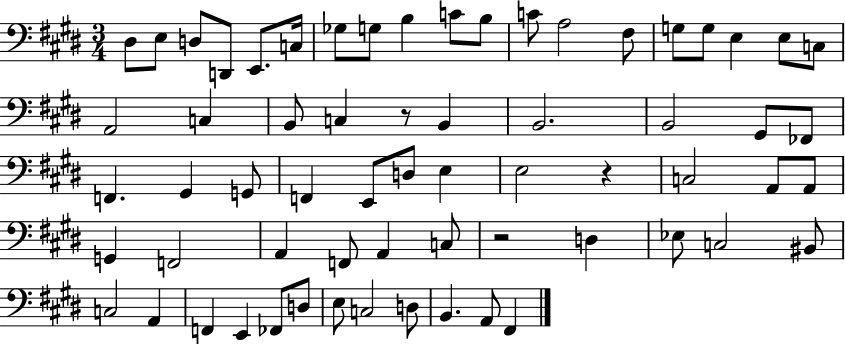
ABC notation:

X:1
T:
M:3/4
L:1/8
K:E clef=bass
D, E, =D, =D,, E,,3/2 =C,/2 | _G, =G, B,2 =C B, | =C A,4 F, | =G, =G, E,2 E, =C, |
A,,4 =C,2 | B,, =C,2 z B,,2 | B,,6 | B,,4 G,, _F,, |
=F,,3 G,,2 =G,, | =F,,2 E,, =D, E,2 | E,4 z2 | =C,4 A,, A,, |
=G,,2 =F,,4 | A,,2 =F,, A,,2 =C, | z4 =D,2 | _E, =C,4 ^B,, |
=C,4 A,,2 | =F,,2 E,,2 _F,, =D, | E, =C,4 =D, | B,,3 A,, F,,2 |]